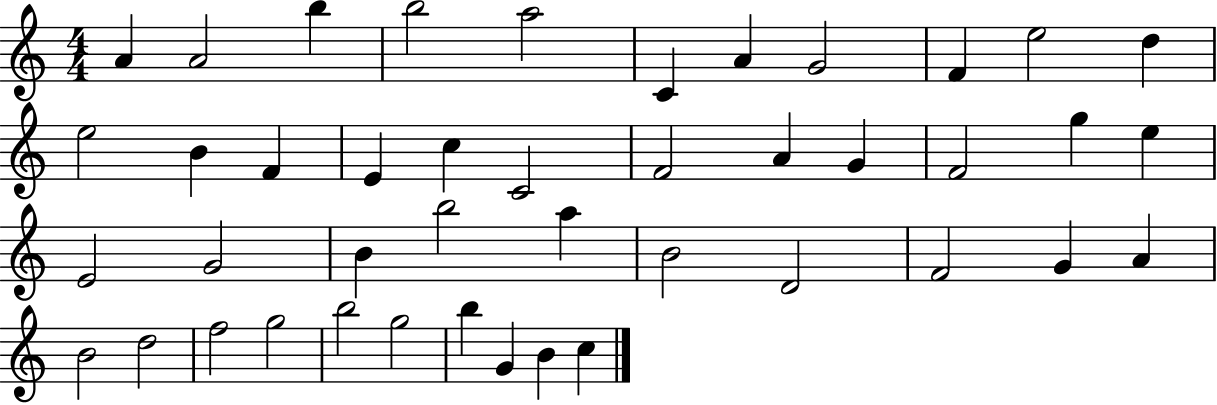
A4/q A4/h B5/q B5/h A5/h C4/q A4/q G4/h F4/q E5/h D5/q E5/h B4/q F4/q E4/q C5/q C4/h F4/h A4/q G4/q F4/h G5/q E5/q E4/h G4/h B4/q B5/h A5/q B4/h D4/h F4/h G4/q A4/q B4/h D5/h F5/h G5/h B5/h G5/h B5/q G4/q B4/q C5/q